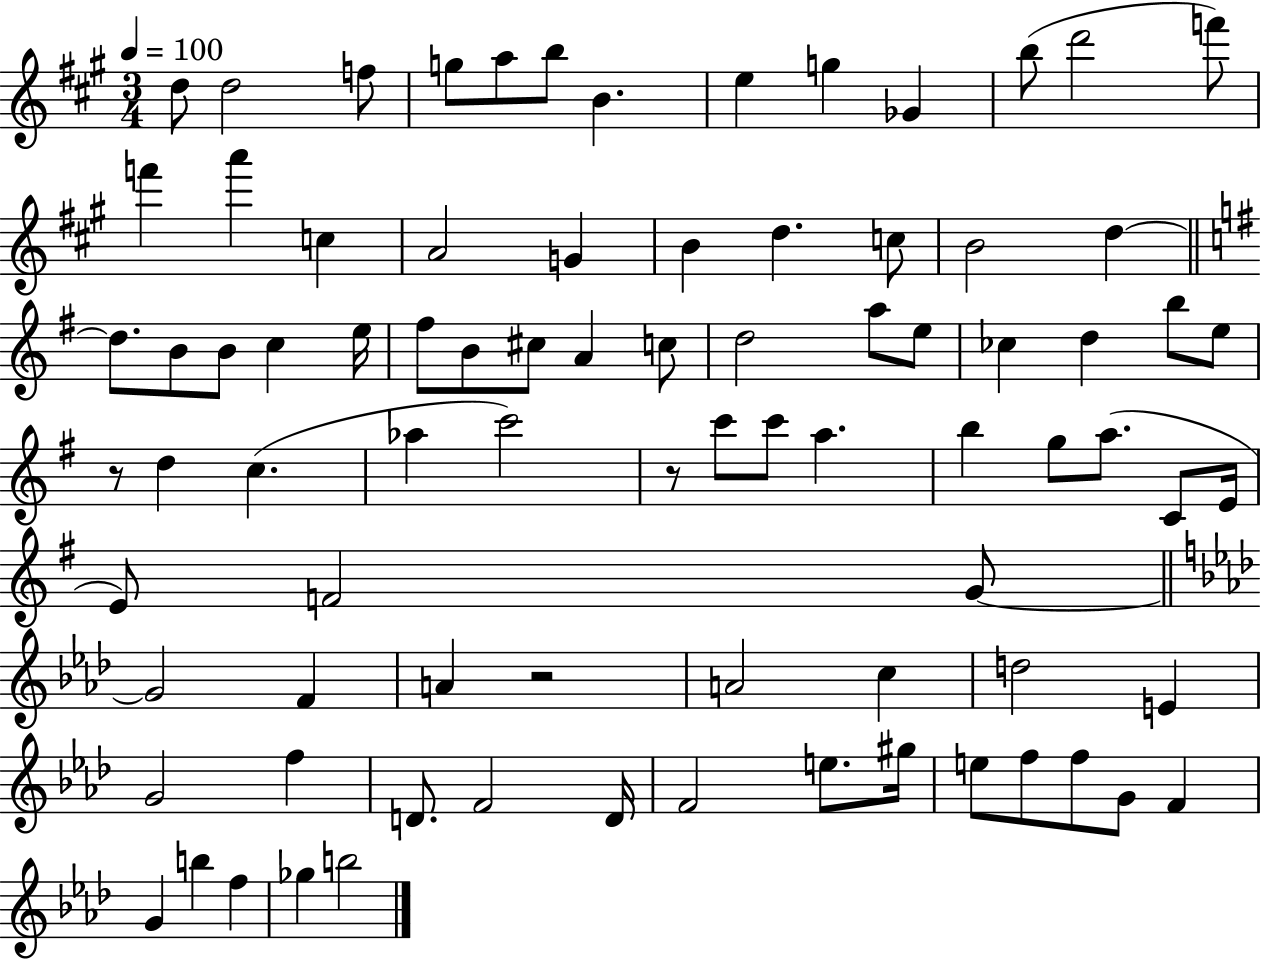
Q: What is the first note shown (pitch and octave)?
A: D5